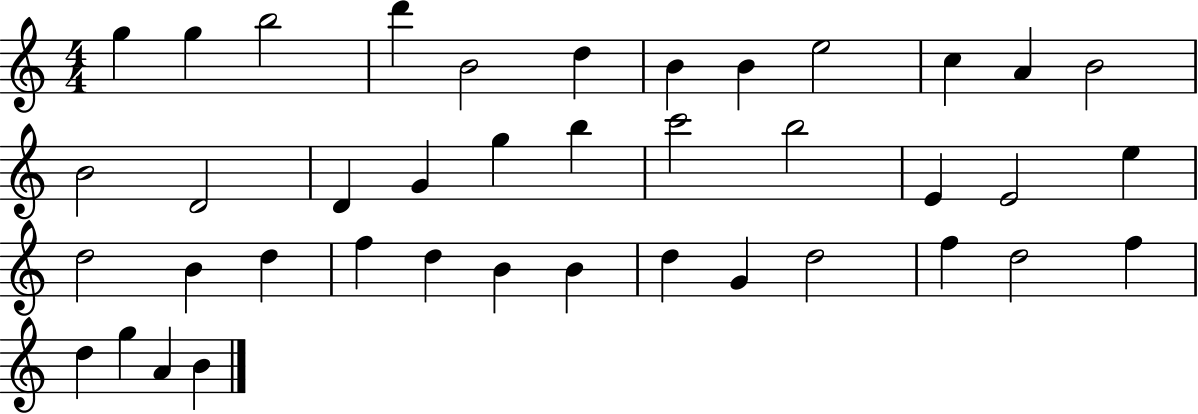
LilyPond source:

{
  \clef treble
  \numericTimeSignature
  \time 4/4
  \key c \major
  g''4 g''4 b''2 | d'''4 b'2 d''4 | b'4 b'4 e''2 | c''4 a'4 b'2 | \break b'2 d'2 | d'4 g'4 g''4 b''4 | c'''2 b''2 | e'4 e'2 e''4 | \break d''2 b'4 d''4 | f''4 d''4 b'4 b'4 | d''4 g'4 d''2 | f''4 d''2 f''4 | \break d''4 g''4 a'4 b'4 | \bar "|."
}